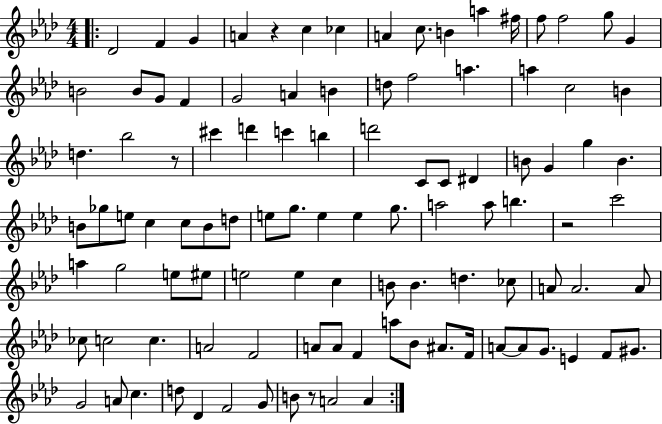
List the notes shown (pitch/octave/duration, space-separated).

Db4/h F4/q G4/q A4/q R/q C5/q Cb5/q A4/q C5/e. B4/q A5/q F#5/s F5/e F5/h G5/e G4/q B4/h B4/e G4/e F4/q G4/h A4/q B4/q D5/e F5/h A5/q. A5/q C5/h B4/q D5/q. Bb5/h R/e C#6/q D6/q C6/q B5/q D6/h C4/e C4/e D#4/q B4/e G4/q G5/q B4/q. B4/e Gb5/e E5/e C5/q C5/e B4/e D5/e E5/e G5/e. E5/q E5/q G5/e. A5/h A5/e B5/q. R/h C6/h A5/q G5/h E5/e E#5/e E5/h E5/q C5/q B4/e B4/q. D5/q. Cb5/e A4/e A4/h. A4/e Cb5/e C5/h C5/q. A4/h F4/h A4/e A4/e F4/q A5/e Bb4/e A#4/e. F4/s A4/e A4/e G4/e. E4/q F4/e G#4/e. G4/h A4/e C5/q. D5/e Db4/q F4/h G4/e B4/e R/e A4/h A4/q